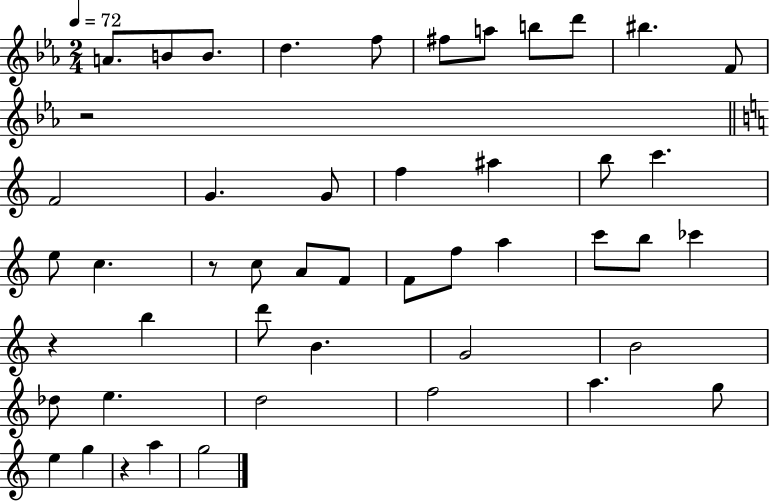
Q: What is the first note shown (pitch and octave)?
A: A4